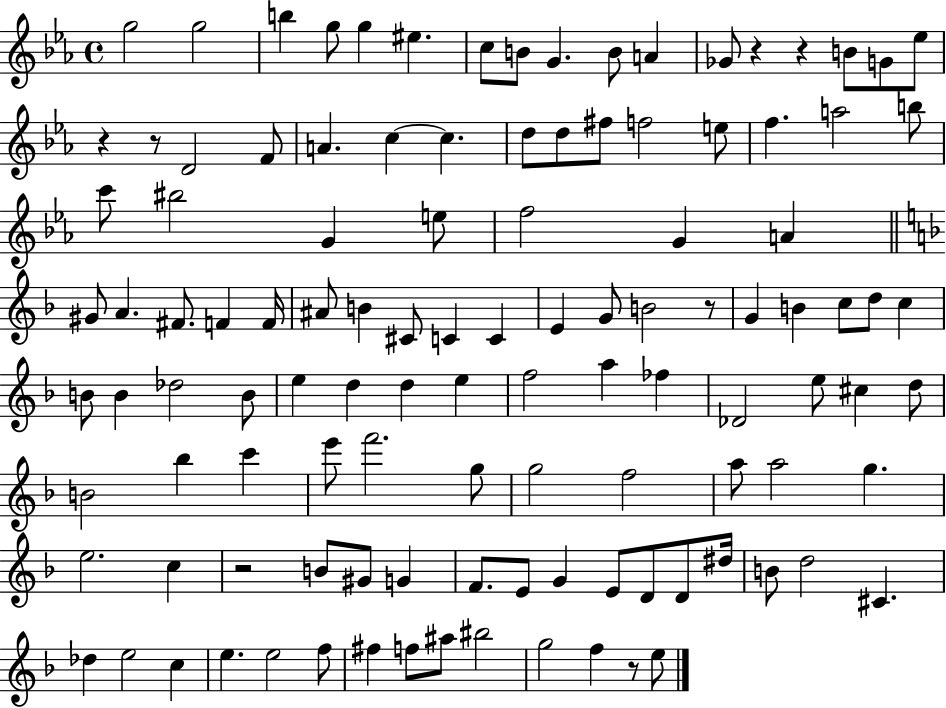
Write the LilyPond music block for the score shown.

{
  \clef treble
  \time 4/4
  \defaultTimeSignature
  \key ees \major
  g''2 g''2 | b''4 g''8 g''4 eis''4. | c''8 b'8 g'4. b'8 a'4 | ges'8 r4 r4 b'8 g'8 ees''8 | \break r4 r8 d'2 f'8 | a'4. c''4~ c''4. | d''8 d''8 fis''8 f''2 e''8 | f''4. a''2 b''8 | \break c'''8 bis''2 g'4 e''8 | f''2 g'4 a'4 | \bar "||" \break \key d \minor gis'8 a'4. fis'8. f'4 f'16 | ais'8 b'4 cis'8 c'4 c'4 | e'4 g'8 b'2 r8 | g'4 b'4 c''8 d''8 c''4 | \break b'8 b'4 des''2 b'8 | e''4 d''4 d''4 e''4 | f''2 a''4 fes''4 | des'2 e''8 cis''4 d''8 | \break b'2 bes''4 c'''4 | e'''8 f'''2. g''8 | g''2 f''2 | a''8 a''2 g''4. | \break e''2. c''4 | r2 b'8 gis'8 g'4 | f'8. e'8 g'4 e'8 d'8 d'8 dis''16 | b'8 d''2 cis'4. | \break des''4 e''2 c''4 | e''4. e''2 f''8 | fis''4 f''8 ais''8 bis''2 | g''2 f''4 r8 e''8 | \break \bar "|."
}